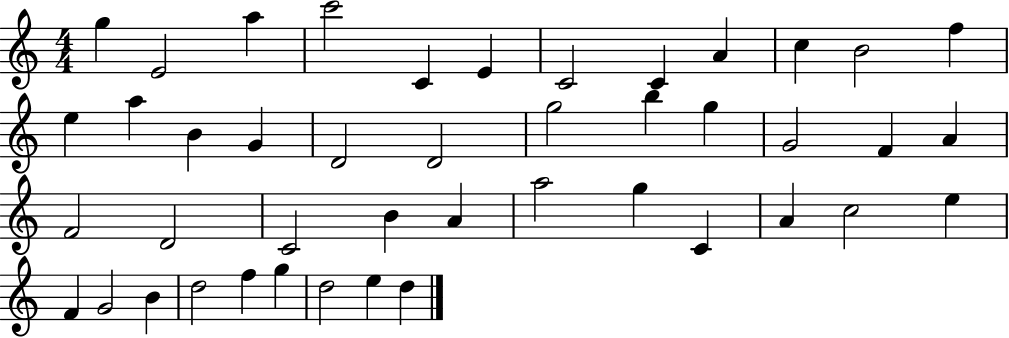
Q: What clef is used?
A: treble